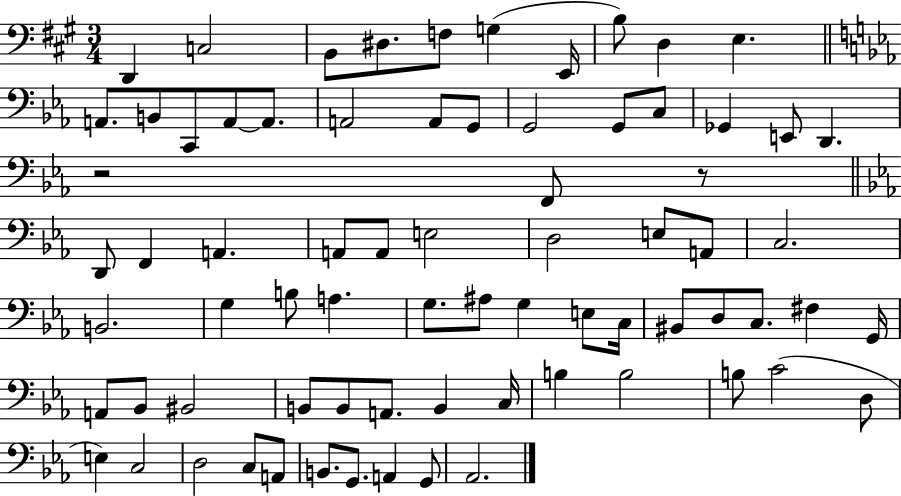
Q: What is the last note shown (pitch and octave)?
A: Ab2